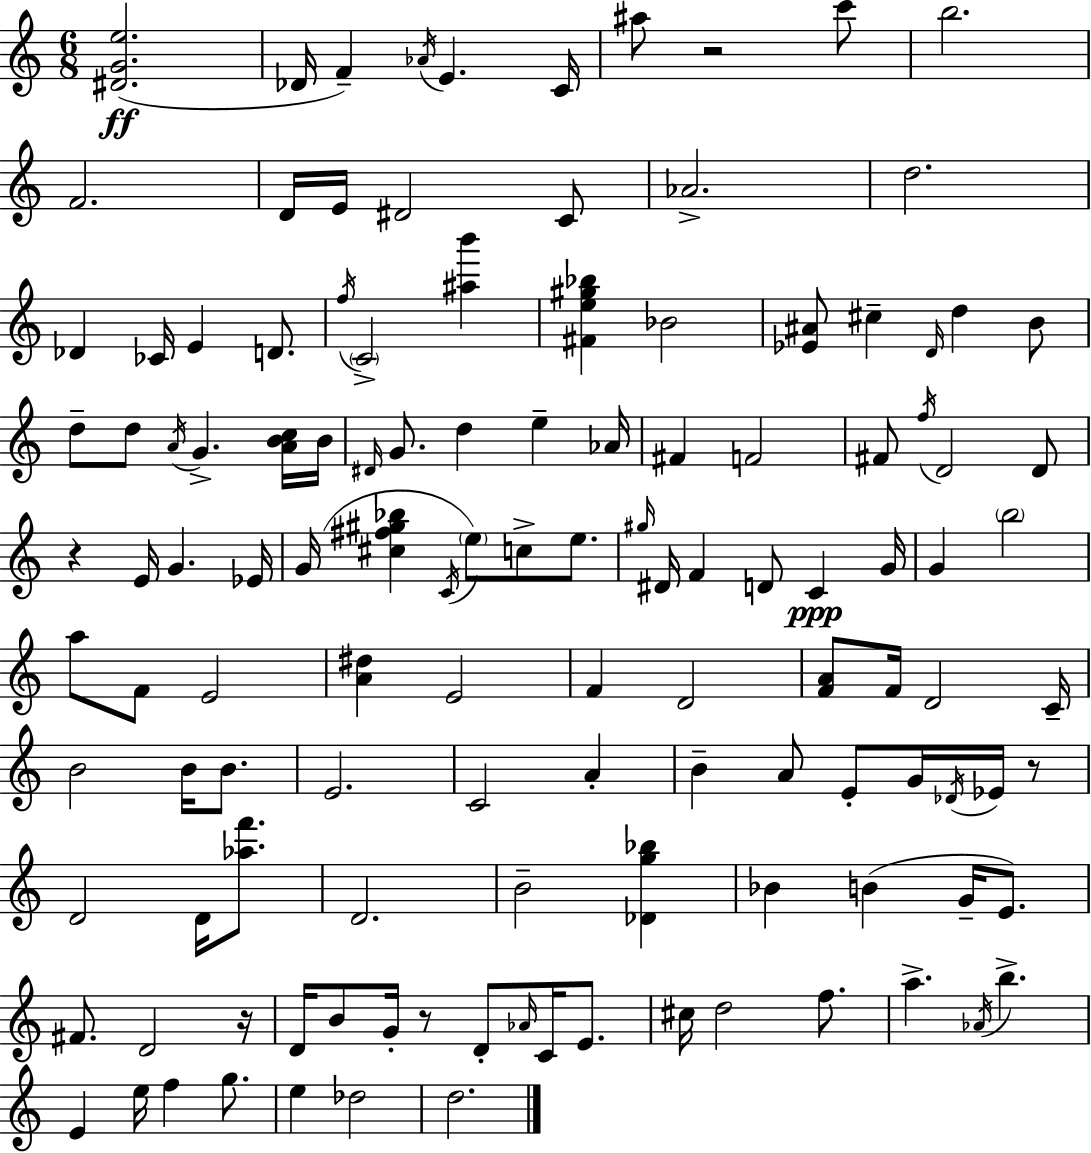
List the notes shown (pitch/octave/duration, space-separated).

[D#4,G4,E5]/h. Db4/s F4/q {Ab4/s} E4/q. C4/s A#5/e R/h C6/e B5/h. F4/h. D4/s E4/s D#4/h C4/e Ab4/h. D5/h. Db4/q Cb4/s E4/q D4/e. {F5/s} C4/h [A#5,B6]/q [F#4,E5,G#5,Bb5]/q Bb4/h [Eb4,A#4]/e C#5/q {D4/s} D5/q B4/e D5/e D5/e {A4/s} G4/q. [A4,B4,C5]/s B4/s {D#4/s} G4/e. D5/q E5/q Ab4/s F#4/q F4/h F#4/e {F5/s} D4/h D4/e R/q E4/s G4/q. Eb4/s G4/s [C#5,F#5,G#5,Bb5]/q {C4/s} E5/e C5/e E5/e. {G#5/s} D#4/s F4/q D4/e C4/q G4/s G4/q B5/h A5/e F4/e E4/h [A4,D#5]/q E4/h F4/q D4/h [F4,A4]/e F4/s D4/h C4/s B4/h B4/s B4/e. E4/h. C4/h A4/q B4/q A4/e E4/e G4/s {Db4/s} Eb4/s R/e D4/h D4/s [Ab5,F6]/e. D4/h. B4/h [Db4,G5,Bb5]/q Bb4/q B4/q G4/s E4/e. F#4/e. D4/h R/s D4/s B4/e G4/s R/e D4/e {Ab4/s} C4/s E4/e. C#5/s D5/h F5/e. A5/q. {Ab4/s} B5/q. E4/q E5/s F5/q G5/e. E5/q Db5/h D5/h.